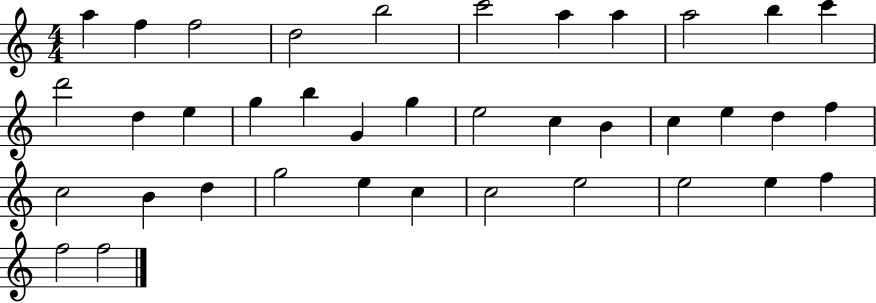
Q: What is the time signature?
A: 4/4